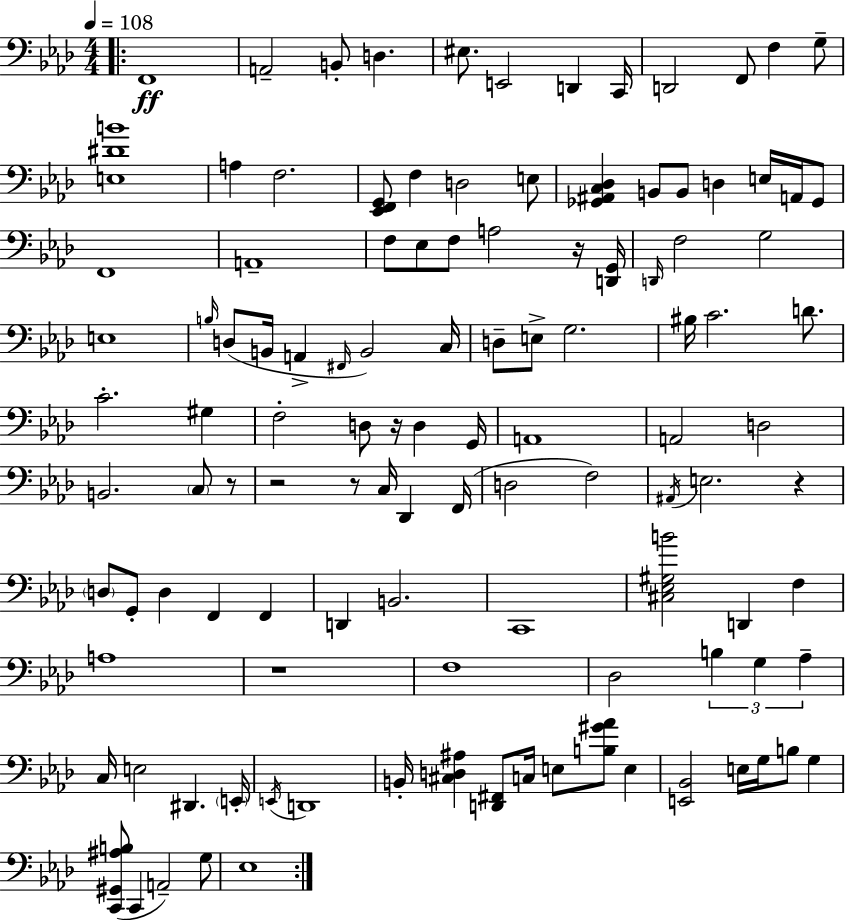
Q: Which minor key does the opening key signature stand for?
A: F minor